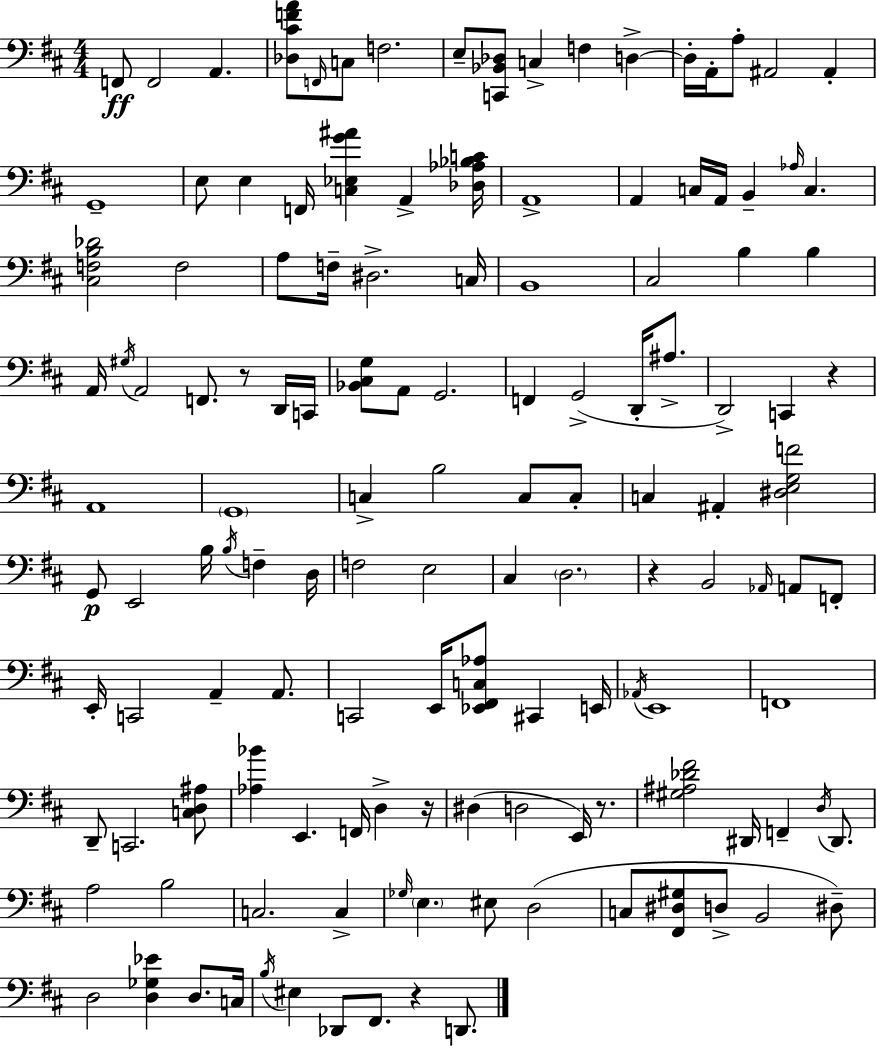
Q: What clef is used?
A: bass